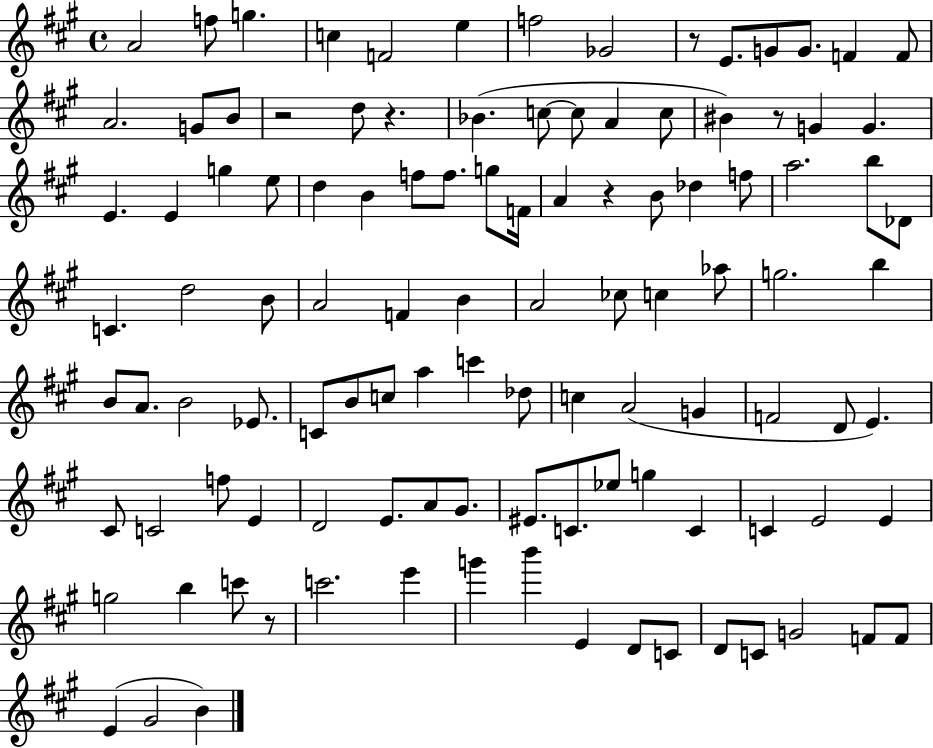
X:1
T:
M:C
L:1/8
K:A
A4 =f =g3 | =c2 =F4 e2 | =f4 _G4 | z E3/2 =G =G3/2 =F2 =F |
A6 =G B | z4 d z3 | (_B3 =c- =c A2 =c | ^B2) z =G2 =G3 |
E3 E2 =g2 e | d2 B2 =f =f3/2 =g =F/2 | A2 z2 B _d2 =f | a6 b _D |
=C3 d4 B | A4 =F2 B2 | A4 _c =c2 _a | =g6 b2 |
B A3/2 B4 _E3/2 | =C B =c a2 =c'2 _d | =c2 (A4 =G2 | =F4 D E3) |
C =C4 =f E2 | D4 E3/2 A G3/2 | ^E3/2 =C3/2 _e =g2 =C2 | =C2 E4 E2 |
=g4 b2 =c' z | =c'6 e'2 | =g'2 b'2 E2 D =C | D =C =G4 =F =F |
(E2 G4 B2) |]